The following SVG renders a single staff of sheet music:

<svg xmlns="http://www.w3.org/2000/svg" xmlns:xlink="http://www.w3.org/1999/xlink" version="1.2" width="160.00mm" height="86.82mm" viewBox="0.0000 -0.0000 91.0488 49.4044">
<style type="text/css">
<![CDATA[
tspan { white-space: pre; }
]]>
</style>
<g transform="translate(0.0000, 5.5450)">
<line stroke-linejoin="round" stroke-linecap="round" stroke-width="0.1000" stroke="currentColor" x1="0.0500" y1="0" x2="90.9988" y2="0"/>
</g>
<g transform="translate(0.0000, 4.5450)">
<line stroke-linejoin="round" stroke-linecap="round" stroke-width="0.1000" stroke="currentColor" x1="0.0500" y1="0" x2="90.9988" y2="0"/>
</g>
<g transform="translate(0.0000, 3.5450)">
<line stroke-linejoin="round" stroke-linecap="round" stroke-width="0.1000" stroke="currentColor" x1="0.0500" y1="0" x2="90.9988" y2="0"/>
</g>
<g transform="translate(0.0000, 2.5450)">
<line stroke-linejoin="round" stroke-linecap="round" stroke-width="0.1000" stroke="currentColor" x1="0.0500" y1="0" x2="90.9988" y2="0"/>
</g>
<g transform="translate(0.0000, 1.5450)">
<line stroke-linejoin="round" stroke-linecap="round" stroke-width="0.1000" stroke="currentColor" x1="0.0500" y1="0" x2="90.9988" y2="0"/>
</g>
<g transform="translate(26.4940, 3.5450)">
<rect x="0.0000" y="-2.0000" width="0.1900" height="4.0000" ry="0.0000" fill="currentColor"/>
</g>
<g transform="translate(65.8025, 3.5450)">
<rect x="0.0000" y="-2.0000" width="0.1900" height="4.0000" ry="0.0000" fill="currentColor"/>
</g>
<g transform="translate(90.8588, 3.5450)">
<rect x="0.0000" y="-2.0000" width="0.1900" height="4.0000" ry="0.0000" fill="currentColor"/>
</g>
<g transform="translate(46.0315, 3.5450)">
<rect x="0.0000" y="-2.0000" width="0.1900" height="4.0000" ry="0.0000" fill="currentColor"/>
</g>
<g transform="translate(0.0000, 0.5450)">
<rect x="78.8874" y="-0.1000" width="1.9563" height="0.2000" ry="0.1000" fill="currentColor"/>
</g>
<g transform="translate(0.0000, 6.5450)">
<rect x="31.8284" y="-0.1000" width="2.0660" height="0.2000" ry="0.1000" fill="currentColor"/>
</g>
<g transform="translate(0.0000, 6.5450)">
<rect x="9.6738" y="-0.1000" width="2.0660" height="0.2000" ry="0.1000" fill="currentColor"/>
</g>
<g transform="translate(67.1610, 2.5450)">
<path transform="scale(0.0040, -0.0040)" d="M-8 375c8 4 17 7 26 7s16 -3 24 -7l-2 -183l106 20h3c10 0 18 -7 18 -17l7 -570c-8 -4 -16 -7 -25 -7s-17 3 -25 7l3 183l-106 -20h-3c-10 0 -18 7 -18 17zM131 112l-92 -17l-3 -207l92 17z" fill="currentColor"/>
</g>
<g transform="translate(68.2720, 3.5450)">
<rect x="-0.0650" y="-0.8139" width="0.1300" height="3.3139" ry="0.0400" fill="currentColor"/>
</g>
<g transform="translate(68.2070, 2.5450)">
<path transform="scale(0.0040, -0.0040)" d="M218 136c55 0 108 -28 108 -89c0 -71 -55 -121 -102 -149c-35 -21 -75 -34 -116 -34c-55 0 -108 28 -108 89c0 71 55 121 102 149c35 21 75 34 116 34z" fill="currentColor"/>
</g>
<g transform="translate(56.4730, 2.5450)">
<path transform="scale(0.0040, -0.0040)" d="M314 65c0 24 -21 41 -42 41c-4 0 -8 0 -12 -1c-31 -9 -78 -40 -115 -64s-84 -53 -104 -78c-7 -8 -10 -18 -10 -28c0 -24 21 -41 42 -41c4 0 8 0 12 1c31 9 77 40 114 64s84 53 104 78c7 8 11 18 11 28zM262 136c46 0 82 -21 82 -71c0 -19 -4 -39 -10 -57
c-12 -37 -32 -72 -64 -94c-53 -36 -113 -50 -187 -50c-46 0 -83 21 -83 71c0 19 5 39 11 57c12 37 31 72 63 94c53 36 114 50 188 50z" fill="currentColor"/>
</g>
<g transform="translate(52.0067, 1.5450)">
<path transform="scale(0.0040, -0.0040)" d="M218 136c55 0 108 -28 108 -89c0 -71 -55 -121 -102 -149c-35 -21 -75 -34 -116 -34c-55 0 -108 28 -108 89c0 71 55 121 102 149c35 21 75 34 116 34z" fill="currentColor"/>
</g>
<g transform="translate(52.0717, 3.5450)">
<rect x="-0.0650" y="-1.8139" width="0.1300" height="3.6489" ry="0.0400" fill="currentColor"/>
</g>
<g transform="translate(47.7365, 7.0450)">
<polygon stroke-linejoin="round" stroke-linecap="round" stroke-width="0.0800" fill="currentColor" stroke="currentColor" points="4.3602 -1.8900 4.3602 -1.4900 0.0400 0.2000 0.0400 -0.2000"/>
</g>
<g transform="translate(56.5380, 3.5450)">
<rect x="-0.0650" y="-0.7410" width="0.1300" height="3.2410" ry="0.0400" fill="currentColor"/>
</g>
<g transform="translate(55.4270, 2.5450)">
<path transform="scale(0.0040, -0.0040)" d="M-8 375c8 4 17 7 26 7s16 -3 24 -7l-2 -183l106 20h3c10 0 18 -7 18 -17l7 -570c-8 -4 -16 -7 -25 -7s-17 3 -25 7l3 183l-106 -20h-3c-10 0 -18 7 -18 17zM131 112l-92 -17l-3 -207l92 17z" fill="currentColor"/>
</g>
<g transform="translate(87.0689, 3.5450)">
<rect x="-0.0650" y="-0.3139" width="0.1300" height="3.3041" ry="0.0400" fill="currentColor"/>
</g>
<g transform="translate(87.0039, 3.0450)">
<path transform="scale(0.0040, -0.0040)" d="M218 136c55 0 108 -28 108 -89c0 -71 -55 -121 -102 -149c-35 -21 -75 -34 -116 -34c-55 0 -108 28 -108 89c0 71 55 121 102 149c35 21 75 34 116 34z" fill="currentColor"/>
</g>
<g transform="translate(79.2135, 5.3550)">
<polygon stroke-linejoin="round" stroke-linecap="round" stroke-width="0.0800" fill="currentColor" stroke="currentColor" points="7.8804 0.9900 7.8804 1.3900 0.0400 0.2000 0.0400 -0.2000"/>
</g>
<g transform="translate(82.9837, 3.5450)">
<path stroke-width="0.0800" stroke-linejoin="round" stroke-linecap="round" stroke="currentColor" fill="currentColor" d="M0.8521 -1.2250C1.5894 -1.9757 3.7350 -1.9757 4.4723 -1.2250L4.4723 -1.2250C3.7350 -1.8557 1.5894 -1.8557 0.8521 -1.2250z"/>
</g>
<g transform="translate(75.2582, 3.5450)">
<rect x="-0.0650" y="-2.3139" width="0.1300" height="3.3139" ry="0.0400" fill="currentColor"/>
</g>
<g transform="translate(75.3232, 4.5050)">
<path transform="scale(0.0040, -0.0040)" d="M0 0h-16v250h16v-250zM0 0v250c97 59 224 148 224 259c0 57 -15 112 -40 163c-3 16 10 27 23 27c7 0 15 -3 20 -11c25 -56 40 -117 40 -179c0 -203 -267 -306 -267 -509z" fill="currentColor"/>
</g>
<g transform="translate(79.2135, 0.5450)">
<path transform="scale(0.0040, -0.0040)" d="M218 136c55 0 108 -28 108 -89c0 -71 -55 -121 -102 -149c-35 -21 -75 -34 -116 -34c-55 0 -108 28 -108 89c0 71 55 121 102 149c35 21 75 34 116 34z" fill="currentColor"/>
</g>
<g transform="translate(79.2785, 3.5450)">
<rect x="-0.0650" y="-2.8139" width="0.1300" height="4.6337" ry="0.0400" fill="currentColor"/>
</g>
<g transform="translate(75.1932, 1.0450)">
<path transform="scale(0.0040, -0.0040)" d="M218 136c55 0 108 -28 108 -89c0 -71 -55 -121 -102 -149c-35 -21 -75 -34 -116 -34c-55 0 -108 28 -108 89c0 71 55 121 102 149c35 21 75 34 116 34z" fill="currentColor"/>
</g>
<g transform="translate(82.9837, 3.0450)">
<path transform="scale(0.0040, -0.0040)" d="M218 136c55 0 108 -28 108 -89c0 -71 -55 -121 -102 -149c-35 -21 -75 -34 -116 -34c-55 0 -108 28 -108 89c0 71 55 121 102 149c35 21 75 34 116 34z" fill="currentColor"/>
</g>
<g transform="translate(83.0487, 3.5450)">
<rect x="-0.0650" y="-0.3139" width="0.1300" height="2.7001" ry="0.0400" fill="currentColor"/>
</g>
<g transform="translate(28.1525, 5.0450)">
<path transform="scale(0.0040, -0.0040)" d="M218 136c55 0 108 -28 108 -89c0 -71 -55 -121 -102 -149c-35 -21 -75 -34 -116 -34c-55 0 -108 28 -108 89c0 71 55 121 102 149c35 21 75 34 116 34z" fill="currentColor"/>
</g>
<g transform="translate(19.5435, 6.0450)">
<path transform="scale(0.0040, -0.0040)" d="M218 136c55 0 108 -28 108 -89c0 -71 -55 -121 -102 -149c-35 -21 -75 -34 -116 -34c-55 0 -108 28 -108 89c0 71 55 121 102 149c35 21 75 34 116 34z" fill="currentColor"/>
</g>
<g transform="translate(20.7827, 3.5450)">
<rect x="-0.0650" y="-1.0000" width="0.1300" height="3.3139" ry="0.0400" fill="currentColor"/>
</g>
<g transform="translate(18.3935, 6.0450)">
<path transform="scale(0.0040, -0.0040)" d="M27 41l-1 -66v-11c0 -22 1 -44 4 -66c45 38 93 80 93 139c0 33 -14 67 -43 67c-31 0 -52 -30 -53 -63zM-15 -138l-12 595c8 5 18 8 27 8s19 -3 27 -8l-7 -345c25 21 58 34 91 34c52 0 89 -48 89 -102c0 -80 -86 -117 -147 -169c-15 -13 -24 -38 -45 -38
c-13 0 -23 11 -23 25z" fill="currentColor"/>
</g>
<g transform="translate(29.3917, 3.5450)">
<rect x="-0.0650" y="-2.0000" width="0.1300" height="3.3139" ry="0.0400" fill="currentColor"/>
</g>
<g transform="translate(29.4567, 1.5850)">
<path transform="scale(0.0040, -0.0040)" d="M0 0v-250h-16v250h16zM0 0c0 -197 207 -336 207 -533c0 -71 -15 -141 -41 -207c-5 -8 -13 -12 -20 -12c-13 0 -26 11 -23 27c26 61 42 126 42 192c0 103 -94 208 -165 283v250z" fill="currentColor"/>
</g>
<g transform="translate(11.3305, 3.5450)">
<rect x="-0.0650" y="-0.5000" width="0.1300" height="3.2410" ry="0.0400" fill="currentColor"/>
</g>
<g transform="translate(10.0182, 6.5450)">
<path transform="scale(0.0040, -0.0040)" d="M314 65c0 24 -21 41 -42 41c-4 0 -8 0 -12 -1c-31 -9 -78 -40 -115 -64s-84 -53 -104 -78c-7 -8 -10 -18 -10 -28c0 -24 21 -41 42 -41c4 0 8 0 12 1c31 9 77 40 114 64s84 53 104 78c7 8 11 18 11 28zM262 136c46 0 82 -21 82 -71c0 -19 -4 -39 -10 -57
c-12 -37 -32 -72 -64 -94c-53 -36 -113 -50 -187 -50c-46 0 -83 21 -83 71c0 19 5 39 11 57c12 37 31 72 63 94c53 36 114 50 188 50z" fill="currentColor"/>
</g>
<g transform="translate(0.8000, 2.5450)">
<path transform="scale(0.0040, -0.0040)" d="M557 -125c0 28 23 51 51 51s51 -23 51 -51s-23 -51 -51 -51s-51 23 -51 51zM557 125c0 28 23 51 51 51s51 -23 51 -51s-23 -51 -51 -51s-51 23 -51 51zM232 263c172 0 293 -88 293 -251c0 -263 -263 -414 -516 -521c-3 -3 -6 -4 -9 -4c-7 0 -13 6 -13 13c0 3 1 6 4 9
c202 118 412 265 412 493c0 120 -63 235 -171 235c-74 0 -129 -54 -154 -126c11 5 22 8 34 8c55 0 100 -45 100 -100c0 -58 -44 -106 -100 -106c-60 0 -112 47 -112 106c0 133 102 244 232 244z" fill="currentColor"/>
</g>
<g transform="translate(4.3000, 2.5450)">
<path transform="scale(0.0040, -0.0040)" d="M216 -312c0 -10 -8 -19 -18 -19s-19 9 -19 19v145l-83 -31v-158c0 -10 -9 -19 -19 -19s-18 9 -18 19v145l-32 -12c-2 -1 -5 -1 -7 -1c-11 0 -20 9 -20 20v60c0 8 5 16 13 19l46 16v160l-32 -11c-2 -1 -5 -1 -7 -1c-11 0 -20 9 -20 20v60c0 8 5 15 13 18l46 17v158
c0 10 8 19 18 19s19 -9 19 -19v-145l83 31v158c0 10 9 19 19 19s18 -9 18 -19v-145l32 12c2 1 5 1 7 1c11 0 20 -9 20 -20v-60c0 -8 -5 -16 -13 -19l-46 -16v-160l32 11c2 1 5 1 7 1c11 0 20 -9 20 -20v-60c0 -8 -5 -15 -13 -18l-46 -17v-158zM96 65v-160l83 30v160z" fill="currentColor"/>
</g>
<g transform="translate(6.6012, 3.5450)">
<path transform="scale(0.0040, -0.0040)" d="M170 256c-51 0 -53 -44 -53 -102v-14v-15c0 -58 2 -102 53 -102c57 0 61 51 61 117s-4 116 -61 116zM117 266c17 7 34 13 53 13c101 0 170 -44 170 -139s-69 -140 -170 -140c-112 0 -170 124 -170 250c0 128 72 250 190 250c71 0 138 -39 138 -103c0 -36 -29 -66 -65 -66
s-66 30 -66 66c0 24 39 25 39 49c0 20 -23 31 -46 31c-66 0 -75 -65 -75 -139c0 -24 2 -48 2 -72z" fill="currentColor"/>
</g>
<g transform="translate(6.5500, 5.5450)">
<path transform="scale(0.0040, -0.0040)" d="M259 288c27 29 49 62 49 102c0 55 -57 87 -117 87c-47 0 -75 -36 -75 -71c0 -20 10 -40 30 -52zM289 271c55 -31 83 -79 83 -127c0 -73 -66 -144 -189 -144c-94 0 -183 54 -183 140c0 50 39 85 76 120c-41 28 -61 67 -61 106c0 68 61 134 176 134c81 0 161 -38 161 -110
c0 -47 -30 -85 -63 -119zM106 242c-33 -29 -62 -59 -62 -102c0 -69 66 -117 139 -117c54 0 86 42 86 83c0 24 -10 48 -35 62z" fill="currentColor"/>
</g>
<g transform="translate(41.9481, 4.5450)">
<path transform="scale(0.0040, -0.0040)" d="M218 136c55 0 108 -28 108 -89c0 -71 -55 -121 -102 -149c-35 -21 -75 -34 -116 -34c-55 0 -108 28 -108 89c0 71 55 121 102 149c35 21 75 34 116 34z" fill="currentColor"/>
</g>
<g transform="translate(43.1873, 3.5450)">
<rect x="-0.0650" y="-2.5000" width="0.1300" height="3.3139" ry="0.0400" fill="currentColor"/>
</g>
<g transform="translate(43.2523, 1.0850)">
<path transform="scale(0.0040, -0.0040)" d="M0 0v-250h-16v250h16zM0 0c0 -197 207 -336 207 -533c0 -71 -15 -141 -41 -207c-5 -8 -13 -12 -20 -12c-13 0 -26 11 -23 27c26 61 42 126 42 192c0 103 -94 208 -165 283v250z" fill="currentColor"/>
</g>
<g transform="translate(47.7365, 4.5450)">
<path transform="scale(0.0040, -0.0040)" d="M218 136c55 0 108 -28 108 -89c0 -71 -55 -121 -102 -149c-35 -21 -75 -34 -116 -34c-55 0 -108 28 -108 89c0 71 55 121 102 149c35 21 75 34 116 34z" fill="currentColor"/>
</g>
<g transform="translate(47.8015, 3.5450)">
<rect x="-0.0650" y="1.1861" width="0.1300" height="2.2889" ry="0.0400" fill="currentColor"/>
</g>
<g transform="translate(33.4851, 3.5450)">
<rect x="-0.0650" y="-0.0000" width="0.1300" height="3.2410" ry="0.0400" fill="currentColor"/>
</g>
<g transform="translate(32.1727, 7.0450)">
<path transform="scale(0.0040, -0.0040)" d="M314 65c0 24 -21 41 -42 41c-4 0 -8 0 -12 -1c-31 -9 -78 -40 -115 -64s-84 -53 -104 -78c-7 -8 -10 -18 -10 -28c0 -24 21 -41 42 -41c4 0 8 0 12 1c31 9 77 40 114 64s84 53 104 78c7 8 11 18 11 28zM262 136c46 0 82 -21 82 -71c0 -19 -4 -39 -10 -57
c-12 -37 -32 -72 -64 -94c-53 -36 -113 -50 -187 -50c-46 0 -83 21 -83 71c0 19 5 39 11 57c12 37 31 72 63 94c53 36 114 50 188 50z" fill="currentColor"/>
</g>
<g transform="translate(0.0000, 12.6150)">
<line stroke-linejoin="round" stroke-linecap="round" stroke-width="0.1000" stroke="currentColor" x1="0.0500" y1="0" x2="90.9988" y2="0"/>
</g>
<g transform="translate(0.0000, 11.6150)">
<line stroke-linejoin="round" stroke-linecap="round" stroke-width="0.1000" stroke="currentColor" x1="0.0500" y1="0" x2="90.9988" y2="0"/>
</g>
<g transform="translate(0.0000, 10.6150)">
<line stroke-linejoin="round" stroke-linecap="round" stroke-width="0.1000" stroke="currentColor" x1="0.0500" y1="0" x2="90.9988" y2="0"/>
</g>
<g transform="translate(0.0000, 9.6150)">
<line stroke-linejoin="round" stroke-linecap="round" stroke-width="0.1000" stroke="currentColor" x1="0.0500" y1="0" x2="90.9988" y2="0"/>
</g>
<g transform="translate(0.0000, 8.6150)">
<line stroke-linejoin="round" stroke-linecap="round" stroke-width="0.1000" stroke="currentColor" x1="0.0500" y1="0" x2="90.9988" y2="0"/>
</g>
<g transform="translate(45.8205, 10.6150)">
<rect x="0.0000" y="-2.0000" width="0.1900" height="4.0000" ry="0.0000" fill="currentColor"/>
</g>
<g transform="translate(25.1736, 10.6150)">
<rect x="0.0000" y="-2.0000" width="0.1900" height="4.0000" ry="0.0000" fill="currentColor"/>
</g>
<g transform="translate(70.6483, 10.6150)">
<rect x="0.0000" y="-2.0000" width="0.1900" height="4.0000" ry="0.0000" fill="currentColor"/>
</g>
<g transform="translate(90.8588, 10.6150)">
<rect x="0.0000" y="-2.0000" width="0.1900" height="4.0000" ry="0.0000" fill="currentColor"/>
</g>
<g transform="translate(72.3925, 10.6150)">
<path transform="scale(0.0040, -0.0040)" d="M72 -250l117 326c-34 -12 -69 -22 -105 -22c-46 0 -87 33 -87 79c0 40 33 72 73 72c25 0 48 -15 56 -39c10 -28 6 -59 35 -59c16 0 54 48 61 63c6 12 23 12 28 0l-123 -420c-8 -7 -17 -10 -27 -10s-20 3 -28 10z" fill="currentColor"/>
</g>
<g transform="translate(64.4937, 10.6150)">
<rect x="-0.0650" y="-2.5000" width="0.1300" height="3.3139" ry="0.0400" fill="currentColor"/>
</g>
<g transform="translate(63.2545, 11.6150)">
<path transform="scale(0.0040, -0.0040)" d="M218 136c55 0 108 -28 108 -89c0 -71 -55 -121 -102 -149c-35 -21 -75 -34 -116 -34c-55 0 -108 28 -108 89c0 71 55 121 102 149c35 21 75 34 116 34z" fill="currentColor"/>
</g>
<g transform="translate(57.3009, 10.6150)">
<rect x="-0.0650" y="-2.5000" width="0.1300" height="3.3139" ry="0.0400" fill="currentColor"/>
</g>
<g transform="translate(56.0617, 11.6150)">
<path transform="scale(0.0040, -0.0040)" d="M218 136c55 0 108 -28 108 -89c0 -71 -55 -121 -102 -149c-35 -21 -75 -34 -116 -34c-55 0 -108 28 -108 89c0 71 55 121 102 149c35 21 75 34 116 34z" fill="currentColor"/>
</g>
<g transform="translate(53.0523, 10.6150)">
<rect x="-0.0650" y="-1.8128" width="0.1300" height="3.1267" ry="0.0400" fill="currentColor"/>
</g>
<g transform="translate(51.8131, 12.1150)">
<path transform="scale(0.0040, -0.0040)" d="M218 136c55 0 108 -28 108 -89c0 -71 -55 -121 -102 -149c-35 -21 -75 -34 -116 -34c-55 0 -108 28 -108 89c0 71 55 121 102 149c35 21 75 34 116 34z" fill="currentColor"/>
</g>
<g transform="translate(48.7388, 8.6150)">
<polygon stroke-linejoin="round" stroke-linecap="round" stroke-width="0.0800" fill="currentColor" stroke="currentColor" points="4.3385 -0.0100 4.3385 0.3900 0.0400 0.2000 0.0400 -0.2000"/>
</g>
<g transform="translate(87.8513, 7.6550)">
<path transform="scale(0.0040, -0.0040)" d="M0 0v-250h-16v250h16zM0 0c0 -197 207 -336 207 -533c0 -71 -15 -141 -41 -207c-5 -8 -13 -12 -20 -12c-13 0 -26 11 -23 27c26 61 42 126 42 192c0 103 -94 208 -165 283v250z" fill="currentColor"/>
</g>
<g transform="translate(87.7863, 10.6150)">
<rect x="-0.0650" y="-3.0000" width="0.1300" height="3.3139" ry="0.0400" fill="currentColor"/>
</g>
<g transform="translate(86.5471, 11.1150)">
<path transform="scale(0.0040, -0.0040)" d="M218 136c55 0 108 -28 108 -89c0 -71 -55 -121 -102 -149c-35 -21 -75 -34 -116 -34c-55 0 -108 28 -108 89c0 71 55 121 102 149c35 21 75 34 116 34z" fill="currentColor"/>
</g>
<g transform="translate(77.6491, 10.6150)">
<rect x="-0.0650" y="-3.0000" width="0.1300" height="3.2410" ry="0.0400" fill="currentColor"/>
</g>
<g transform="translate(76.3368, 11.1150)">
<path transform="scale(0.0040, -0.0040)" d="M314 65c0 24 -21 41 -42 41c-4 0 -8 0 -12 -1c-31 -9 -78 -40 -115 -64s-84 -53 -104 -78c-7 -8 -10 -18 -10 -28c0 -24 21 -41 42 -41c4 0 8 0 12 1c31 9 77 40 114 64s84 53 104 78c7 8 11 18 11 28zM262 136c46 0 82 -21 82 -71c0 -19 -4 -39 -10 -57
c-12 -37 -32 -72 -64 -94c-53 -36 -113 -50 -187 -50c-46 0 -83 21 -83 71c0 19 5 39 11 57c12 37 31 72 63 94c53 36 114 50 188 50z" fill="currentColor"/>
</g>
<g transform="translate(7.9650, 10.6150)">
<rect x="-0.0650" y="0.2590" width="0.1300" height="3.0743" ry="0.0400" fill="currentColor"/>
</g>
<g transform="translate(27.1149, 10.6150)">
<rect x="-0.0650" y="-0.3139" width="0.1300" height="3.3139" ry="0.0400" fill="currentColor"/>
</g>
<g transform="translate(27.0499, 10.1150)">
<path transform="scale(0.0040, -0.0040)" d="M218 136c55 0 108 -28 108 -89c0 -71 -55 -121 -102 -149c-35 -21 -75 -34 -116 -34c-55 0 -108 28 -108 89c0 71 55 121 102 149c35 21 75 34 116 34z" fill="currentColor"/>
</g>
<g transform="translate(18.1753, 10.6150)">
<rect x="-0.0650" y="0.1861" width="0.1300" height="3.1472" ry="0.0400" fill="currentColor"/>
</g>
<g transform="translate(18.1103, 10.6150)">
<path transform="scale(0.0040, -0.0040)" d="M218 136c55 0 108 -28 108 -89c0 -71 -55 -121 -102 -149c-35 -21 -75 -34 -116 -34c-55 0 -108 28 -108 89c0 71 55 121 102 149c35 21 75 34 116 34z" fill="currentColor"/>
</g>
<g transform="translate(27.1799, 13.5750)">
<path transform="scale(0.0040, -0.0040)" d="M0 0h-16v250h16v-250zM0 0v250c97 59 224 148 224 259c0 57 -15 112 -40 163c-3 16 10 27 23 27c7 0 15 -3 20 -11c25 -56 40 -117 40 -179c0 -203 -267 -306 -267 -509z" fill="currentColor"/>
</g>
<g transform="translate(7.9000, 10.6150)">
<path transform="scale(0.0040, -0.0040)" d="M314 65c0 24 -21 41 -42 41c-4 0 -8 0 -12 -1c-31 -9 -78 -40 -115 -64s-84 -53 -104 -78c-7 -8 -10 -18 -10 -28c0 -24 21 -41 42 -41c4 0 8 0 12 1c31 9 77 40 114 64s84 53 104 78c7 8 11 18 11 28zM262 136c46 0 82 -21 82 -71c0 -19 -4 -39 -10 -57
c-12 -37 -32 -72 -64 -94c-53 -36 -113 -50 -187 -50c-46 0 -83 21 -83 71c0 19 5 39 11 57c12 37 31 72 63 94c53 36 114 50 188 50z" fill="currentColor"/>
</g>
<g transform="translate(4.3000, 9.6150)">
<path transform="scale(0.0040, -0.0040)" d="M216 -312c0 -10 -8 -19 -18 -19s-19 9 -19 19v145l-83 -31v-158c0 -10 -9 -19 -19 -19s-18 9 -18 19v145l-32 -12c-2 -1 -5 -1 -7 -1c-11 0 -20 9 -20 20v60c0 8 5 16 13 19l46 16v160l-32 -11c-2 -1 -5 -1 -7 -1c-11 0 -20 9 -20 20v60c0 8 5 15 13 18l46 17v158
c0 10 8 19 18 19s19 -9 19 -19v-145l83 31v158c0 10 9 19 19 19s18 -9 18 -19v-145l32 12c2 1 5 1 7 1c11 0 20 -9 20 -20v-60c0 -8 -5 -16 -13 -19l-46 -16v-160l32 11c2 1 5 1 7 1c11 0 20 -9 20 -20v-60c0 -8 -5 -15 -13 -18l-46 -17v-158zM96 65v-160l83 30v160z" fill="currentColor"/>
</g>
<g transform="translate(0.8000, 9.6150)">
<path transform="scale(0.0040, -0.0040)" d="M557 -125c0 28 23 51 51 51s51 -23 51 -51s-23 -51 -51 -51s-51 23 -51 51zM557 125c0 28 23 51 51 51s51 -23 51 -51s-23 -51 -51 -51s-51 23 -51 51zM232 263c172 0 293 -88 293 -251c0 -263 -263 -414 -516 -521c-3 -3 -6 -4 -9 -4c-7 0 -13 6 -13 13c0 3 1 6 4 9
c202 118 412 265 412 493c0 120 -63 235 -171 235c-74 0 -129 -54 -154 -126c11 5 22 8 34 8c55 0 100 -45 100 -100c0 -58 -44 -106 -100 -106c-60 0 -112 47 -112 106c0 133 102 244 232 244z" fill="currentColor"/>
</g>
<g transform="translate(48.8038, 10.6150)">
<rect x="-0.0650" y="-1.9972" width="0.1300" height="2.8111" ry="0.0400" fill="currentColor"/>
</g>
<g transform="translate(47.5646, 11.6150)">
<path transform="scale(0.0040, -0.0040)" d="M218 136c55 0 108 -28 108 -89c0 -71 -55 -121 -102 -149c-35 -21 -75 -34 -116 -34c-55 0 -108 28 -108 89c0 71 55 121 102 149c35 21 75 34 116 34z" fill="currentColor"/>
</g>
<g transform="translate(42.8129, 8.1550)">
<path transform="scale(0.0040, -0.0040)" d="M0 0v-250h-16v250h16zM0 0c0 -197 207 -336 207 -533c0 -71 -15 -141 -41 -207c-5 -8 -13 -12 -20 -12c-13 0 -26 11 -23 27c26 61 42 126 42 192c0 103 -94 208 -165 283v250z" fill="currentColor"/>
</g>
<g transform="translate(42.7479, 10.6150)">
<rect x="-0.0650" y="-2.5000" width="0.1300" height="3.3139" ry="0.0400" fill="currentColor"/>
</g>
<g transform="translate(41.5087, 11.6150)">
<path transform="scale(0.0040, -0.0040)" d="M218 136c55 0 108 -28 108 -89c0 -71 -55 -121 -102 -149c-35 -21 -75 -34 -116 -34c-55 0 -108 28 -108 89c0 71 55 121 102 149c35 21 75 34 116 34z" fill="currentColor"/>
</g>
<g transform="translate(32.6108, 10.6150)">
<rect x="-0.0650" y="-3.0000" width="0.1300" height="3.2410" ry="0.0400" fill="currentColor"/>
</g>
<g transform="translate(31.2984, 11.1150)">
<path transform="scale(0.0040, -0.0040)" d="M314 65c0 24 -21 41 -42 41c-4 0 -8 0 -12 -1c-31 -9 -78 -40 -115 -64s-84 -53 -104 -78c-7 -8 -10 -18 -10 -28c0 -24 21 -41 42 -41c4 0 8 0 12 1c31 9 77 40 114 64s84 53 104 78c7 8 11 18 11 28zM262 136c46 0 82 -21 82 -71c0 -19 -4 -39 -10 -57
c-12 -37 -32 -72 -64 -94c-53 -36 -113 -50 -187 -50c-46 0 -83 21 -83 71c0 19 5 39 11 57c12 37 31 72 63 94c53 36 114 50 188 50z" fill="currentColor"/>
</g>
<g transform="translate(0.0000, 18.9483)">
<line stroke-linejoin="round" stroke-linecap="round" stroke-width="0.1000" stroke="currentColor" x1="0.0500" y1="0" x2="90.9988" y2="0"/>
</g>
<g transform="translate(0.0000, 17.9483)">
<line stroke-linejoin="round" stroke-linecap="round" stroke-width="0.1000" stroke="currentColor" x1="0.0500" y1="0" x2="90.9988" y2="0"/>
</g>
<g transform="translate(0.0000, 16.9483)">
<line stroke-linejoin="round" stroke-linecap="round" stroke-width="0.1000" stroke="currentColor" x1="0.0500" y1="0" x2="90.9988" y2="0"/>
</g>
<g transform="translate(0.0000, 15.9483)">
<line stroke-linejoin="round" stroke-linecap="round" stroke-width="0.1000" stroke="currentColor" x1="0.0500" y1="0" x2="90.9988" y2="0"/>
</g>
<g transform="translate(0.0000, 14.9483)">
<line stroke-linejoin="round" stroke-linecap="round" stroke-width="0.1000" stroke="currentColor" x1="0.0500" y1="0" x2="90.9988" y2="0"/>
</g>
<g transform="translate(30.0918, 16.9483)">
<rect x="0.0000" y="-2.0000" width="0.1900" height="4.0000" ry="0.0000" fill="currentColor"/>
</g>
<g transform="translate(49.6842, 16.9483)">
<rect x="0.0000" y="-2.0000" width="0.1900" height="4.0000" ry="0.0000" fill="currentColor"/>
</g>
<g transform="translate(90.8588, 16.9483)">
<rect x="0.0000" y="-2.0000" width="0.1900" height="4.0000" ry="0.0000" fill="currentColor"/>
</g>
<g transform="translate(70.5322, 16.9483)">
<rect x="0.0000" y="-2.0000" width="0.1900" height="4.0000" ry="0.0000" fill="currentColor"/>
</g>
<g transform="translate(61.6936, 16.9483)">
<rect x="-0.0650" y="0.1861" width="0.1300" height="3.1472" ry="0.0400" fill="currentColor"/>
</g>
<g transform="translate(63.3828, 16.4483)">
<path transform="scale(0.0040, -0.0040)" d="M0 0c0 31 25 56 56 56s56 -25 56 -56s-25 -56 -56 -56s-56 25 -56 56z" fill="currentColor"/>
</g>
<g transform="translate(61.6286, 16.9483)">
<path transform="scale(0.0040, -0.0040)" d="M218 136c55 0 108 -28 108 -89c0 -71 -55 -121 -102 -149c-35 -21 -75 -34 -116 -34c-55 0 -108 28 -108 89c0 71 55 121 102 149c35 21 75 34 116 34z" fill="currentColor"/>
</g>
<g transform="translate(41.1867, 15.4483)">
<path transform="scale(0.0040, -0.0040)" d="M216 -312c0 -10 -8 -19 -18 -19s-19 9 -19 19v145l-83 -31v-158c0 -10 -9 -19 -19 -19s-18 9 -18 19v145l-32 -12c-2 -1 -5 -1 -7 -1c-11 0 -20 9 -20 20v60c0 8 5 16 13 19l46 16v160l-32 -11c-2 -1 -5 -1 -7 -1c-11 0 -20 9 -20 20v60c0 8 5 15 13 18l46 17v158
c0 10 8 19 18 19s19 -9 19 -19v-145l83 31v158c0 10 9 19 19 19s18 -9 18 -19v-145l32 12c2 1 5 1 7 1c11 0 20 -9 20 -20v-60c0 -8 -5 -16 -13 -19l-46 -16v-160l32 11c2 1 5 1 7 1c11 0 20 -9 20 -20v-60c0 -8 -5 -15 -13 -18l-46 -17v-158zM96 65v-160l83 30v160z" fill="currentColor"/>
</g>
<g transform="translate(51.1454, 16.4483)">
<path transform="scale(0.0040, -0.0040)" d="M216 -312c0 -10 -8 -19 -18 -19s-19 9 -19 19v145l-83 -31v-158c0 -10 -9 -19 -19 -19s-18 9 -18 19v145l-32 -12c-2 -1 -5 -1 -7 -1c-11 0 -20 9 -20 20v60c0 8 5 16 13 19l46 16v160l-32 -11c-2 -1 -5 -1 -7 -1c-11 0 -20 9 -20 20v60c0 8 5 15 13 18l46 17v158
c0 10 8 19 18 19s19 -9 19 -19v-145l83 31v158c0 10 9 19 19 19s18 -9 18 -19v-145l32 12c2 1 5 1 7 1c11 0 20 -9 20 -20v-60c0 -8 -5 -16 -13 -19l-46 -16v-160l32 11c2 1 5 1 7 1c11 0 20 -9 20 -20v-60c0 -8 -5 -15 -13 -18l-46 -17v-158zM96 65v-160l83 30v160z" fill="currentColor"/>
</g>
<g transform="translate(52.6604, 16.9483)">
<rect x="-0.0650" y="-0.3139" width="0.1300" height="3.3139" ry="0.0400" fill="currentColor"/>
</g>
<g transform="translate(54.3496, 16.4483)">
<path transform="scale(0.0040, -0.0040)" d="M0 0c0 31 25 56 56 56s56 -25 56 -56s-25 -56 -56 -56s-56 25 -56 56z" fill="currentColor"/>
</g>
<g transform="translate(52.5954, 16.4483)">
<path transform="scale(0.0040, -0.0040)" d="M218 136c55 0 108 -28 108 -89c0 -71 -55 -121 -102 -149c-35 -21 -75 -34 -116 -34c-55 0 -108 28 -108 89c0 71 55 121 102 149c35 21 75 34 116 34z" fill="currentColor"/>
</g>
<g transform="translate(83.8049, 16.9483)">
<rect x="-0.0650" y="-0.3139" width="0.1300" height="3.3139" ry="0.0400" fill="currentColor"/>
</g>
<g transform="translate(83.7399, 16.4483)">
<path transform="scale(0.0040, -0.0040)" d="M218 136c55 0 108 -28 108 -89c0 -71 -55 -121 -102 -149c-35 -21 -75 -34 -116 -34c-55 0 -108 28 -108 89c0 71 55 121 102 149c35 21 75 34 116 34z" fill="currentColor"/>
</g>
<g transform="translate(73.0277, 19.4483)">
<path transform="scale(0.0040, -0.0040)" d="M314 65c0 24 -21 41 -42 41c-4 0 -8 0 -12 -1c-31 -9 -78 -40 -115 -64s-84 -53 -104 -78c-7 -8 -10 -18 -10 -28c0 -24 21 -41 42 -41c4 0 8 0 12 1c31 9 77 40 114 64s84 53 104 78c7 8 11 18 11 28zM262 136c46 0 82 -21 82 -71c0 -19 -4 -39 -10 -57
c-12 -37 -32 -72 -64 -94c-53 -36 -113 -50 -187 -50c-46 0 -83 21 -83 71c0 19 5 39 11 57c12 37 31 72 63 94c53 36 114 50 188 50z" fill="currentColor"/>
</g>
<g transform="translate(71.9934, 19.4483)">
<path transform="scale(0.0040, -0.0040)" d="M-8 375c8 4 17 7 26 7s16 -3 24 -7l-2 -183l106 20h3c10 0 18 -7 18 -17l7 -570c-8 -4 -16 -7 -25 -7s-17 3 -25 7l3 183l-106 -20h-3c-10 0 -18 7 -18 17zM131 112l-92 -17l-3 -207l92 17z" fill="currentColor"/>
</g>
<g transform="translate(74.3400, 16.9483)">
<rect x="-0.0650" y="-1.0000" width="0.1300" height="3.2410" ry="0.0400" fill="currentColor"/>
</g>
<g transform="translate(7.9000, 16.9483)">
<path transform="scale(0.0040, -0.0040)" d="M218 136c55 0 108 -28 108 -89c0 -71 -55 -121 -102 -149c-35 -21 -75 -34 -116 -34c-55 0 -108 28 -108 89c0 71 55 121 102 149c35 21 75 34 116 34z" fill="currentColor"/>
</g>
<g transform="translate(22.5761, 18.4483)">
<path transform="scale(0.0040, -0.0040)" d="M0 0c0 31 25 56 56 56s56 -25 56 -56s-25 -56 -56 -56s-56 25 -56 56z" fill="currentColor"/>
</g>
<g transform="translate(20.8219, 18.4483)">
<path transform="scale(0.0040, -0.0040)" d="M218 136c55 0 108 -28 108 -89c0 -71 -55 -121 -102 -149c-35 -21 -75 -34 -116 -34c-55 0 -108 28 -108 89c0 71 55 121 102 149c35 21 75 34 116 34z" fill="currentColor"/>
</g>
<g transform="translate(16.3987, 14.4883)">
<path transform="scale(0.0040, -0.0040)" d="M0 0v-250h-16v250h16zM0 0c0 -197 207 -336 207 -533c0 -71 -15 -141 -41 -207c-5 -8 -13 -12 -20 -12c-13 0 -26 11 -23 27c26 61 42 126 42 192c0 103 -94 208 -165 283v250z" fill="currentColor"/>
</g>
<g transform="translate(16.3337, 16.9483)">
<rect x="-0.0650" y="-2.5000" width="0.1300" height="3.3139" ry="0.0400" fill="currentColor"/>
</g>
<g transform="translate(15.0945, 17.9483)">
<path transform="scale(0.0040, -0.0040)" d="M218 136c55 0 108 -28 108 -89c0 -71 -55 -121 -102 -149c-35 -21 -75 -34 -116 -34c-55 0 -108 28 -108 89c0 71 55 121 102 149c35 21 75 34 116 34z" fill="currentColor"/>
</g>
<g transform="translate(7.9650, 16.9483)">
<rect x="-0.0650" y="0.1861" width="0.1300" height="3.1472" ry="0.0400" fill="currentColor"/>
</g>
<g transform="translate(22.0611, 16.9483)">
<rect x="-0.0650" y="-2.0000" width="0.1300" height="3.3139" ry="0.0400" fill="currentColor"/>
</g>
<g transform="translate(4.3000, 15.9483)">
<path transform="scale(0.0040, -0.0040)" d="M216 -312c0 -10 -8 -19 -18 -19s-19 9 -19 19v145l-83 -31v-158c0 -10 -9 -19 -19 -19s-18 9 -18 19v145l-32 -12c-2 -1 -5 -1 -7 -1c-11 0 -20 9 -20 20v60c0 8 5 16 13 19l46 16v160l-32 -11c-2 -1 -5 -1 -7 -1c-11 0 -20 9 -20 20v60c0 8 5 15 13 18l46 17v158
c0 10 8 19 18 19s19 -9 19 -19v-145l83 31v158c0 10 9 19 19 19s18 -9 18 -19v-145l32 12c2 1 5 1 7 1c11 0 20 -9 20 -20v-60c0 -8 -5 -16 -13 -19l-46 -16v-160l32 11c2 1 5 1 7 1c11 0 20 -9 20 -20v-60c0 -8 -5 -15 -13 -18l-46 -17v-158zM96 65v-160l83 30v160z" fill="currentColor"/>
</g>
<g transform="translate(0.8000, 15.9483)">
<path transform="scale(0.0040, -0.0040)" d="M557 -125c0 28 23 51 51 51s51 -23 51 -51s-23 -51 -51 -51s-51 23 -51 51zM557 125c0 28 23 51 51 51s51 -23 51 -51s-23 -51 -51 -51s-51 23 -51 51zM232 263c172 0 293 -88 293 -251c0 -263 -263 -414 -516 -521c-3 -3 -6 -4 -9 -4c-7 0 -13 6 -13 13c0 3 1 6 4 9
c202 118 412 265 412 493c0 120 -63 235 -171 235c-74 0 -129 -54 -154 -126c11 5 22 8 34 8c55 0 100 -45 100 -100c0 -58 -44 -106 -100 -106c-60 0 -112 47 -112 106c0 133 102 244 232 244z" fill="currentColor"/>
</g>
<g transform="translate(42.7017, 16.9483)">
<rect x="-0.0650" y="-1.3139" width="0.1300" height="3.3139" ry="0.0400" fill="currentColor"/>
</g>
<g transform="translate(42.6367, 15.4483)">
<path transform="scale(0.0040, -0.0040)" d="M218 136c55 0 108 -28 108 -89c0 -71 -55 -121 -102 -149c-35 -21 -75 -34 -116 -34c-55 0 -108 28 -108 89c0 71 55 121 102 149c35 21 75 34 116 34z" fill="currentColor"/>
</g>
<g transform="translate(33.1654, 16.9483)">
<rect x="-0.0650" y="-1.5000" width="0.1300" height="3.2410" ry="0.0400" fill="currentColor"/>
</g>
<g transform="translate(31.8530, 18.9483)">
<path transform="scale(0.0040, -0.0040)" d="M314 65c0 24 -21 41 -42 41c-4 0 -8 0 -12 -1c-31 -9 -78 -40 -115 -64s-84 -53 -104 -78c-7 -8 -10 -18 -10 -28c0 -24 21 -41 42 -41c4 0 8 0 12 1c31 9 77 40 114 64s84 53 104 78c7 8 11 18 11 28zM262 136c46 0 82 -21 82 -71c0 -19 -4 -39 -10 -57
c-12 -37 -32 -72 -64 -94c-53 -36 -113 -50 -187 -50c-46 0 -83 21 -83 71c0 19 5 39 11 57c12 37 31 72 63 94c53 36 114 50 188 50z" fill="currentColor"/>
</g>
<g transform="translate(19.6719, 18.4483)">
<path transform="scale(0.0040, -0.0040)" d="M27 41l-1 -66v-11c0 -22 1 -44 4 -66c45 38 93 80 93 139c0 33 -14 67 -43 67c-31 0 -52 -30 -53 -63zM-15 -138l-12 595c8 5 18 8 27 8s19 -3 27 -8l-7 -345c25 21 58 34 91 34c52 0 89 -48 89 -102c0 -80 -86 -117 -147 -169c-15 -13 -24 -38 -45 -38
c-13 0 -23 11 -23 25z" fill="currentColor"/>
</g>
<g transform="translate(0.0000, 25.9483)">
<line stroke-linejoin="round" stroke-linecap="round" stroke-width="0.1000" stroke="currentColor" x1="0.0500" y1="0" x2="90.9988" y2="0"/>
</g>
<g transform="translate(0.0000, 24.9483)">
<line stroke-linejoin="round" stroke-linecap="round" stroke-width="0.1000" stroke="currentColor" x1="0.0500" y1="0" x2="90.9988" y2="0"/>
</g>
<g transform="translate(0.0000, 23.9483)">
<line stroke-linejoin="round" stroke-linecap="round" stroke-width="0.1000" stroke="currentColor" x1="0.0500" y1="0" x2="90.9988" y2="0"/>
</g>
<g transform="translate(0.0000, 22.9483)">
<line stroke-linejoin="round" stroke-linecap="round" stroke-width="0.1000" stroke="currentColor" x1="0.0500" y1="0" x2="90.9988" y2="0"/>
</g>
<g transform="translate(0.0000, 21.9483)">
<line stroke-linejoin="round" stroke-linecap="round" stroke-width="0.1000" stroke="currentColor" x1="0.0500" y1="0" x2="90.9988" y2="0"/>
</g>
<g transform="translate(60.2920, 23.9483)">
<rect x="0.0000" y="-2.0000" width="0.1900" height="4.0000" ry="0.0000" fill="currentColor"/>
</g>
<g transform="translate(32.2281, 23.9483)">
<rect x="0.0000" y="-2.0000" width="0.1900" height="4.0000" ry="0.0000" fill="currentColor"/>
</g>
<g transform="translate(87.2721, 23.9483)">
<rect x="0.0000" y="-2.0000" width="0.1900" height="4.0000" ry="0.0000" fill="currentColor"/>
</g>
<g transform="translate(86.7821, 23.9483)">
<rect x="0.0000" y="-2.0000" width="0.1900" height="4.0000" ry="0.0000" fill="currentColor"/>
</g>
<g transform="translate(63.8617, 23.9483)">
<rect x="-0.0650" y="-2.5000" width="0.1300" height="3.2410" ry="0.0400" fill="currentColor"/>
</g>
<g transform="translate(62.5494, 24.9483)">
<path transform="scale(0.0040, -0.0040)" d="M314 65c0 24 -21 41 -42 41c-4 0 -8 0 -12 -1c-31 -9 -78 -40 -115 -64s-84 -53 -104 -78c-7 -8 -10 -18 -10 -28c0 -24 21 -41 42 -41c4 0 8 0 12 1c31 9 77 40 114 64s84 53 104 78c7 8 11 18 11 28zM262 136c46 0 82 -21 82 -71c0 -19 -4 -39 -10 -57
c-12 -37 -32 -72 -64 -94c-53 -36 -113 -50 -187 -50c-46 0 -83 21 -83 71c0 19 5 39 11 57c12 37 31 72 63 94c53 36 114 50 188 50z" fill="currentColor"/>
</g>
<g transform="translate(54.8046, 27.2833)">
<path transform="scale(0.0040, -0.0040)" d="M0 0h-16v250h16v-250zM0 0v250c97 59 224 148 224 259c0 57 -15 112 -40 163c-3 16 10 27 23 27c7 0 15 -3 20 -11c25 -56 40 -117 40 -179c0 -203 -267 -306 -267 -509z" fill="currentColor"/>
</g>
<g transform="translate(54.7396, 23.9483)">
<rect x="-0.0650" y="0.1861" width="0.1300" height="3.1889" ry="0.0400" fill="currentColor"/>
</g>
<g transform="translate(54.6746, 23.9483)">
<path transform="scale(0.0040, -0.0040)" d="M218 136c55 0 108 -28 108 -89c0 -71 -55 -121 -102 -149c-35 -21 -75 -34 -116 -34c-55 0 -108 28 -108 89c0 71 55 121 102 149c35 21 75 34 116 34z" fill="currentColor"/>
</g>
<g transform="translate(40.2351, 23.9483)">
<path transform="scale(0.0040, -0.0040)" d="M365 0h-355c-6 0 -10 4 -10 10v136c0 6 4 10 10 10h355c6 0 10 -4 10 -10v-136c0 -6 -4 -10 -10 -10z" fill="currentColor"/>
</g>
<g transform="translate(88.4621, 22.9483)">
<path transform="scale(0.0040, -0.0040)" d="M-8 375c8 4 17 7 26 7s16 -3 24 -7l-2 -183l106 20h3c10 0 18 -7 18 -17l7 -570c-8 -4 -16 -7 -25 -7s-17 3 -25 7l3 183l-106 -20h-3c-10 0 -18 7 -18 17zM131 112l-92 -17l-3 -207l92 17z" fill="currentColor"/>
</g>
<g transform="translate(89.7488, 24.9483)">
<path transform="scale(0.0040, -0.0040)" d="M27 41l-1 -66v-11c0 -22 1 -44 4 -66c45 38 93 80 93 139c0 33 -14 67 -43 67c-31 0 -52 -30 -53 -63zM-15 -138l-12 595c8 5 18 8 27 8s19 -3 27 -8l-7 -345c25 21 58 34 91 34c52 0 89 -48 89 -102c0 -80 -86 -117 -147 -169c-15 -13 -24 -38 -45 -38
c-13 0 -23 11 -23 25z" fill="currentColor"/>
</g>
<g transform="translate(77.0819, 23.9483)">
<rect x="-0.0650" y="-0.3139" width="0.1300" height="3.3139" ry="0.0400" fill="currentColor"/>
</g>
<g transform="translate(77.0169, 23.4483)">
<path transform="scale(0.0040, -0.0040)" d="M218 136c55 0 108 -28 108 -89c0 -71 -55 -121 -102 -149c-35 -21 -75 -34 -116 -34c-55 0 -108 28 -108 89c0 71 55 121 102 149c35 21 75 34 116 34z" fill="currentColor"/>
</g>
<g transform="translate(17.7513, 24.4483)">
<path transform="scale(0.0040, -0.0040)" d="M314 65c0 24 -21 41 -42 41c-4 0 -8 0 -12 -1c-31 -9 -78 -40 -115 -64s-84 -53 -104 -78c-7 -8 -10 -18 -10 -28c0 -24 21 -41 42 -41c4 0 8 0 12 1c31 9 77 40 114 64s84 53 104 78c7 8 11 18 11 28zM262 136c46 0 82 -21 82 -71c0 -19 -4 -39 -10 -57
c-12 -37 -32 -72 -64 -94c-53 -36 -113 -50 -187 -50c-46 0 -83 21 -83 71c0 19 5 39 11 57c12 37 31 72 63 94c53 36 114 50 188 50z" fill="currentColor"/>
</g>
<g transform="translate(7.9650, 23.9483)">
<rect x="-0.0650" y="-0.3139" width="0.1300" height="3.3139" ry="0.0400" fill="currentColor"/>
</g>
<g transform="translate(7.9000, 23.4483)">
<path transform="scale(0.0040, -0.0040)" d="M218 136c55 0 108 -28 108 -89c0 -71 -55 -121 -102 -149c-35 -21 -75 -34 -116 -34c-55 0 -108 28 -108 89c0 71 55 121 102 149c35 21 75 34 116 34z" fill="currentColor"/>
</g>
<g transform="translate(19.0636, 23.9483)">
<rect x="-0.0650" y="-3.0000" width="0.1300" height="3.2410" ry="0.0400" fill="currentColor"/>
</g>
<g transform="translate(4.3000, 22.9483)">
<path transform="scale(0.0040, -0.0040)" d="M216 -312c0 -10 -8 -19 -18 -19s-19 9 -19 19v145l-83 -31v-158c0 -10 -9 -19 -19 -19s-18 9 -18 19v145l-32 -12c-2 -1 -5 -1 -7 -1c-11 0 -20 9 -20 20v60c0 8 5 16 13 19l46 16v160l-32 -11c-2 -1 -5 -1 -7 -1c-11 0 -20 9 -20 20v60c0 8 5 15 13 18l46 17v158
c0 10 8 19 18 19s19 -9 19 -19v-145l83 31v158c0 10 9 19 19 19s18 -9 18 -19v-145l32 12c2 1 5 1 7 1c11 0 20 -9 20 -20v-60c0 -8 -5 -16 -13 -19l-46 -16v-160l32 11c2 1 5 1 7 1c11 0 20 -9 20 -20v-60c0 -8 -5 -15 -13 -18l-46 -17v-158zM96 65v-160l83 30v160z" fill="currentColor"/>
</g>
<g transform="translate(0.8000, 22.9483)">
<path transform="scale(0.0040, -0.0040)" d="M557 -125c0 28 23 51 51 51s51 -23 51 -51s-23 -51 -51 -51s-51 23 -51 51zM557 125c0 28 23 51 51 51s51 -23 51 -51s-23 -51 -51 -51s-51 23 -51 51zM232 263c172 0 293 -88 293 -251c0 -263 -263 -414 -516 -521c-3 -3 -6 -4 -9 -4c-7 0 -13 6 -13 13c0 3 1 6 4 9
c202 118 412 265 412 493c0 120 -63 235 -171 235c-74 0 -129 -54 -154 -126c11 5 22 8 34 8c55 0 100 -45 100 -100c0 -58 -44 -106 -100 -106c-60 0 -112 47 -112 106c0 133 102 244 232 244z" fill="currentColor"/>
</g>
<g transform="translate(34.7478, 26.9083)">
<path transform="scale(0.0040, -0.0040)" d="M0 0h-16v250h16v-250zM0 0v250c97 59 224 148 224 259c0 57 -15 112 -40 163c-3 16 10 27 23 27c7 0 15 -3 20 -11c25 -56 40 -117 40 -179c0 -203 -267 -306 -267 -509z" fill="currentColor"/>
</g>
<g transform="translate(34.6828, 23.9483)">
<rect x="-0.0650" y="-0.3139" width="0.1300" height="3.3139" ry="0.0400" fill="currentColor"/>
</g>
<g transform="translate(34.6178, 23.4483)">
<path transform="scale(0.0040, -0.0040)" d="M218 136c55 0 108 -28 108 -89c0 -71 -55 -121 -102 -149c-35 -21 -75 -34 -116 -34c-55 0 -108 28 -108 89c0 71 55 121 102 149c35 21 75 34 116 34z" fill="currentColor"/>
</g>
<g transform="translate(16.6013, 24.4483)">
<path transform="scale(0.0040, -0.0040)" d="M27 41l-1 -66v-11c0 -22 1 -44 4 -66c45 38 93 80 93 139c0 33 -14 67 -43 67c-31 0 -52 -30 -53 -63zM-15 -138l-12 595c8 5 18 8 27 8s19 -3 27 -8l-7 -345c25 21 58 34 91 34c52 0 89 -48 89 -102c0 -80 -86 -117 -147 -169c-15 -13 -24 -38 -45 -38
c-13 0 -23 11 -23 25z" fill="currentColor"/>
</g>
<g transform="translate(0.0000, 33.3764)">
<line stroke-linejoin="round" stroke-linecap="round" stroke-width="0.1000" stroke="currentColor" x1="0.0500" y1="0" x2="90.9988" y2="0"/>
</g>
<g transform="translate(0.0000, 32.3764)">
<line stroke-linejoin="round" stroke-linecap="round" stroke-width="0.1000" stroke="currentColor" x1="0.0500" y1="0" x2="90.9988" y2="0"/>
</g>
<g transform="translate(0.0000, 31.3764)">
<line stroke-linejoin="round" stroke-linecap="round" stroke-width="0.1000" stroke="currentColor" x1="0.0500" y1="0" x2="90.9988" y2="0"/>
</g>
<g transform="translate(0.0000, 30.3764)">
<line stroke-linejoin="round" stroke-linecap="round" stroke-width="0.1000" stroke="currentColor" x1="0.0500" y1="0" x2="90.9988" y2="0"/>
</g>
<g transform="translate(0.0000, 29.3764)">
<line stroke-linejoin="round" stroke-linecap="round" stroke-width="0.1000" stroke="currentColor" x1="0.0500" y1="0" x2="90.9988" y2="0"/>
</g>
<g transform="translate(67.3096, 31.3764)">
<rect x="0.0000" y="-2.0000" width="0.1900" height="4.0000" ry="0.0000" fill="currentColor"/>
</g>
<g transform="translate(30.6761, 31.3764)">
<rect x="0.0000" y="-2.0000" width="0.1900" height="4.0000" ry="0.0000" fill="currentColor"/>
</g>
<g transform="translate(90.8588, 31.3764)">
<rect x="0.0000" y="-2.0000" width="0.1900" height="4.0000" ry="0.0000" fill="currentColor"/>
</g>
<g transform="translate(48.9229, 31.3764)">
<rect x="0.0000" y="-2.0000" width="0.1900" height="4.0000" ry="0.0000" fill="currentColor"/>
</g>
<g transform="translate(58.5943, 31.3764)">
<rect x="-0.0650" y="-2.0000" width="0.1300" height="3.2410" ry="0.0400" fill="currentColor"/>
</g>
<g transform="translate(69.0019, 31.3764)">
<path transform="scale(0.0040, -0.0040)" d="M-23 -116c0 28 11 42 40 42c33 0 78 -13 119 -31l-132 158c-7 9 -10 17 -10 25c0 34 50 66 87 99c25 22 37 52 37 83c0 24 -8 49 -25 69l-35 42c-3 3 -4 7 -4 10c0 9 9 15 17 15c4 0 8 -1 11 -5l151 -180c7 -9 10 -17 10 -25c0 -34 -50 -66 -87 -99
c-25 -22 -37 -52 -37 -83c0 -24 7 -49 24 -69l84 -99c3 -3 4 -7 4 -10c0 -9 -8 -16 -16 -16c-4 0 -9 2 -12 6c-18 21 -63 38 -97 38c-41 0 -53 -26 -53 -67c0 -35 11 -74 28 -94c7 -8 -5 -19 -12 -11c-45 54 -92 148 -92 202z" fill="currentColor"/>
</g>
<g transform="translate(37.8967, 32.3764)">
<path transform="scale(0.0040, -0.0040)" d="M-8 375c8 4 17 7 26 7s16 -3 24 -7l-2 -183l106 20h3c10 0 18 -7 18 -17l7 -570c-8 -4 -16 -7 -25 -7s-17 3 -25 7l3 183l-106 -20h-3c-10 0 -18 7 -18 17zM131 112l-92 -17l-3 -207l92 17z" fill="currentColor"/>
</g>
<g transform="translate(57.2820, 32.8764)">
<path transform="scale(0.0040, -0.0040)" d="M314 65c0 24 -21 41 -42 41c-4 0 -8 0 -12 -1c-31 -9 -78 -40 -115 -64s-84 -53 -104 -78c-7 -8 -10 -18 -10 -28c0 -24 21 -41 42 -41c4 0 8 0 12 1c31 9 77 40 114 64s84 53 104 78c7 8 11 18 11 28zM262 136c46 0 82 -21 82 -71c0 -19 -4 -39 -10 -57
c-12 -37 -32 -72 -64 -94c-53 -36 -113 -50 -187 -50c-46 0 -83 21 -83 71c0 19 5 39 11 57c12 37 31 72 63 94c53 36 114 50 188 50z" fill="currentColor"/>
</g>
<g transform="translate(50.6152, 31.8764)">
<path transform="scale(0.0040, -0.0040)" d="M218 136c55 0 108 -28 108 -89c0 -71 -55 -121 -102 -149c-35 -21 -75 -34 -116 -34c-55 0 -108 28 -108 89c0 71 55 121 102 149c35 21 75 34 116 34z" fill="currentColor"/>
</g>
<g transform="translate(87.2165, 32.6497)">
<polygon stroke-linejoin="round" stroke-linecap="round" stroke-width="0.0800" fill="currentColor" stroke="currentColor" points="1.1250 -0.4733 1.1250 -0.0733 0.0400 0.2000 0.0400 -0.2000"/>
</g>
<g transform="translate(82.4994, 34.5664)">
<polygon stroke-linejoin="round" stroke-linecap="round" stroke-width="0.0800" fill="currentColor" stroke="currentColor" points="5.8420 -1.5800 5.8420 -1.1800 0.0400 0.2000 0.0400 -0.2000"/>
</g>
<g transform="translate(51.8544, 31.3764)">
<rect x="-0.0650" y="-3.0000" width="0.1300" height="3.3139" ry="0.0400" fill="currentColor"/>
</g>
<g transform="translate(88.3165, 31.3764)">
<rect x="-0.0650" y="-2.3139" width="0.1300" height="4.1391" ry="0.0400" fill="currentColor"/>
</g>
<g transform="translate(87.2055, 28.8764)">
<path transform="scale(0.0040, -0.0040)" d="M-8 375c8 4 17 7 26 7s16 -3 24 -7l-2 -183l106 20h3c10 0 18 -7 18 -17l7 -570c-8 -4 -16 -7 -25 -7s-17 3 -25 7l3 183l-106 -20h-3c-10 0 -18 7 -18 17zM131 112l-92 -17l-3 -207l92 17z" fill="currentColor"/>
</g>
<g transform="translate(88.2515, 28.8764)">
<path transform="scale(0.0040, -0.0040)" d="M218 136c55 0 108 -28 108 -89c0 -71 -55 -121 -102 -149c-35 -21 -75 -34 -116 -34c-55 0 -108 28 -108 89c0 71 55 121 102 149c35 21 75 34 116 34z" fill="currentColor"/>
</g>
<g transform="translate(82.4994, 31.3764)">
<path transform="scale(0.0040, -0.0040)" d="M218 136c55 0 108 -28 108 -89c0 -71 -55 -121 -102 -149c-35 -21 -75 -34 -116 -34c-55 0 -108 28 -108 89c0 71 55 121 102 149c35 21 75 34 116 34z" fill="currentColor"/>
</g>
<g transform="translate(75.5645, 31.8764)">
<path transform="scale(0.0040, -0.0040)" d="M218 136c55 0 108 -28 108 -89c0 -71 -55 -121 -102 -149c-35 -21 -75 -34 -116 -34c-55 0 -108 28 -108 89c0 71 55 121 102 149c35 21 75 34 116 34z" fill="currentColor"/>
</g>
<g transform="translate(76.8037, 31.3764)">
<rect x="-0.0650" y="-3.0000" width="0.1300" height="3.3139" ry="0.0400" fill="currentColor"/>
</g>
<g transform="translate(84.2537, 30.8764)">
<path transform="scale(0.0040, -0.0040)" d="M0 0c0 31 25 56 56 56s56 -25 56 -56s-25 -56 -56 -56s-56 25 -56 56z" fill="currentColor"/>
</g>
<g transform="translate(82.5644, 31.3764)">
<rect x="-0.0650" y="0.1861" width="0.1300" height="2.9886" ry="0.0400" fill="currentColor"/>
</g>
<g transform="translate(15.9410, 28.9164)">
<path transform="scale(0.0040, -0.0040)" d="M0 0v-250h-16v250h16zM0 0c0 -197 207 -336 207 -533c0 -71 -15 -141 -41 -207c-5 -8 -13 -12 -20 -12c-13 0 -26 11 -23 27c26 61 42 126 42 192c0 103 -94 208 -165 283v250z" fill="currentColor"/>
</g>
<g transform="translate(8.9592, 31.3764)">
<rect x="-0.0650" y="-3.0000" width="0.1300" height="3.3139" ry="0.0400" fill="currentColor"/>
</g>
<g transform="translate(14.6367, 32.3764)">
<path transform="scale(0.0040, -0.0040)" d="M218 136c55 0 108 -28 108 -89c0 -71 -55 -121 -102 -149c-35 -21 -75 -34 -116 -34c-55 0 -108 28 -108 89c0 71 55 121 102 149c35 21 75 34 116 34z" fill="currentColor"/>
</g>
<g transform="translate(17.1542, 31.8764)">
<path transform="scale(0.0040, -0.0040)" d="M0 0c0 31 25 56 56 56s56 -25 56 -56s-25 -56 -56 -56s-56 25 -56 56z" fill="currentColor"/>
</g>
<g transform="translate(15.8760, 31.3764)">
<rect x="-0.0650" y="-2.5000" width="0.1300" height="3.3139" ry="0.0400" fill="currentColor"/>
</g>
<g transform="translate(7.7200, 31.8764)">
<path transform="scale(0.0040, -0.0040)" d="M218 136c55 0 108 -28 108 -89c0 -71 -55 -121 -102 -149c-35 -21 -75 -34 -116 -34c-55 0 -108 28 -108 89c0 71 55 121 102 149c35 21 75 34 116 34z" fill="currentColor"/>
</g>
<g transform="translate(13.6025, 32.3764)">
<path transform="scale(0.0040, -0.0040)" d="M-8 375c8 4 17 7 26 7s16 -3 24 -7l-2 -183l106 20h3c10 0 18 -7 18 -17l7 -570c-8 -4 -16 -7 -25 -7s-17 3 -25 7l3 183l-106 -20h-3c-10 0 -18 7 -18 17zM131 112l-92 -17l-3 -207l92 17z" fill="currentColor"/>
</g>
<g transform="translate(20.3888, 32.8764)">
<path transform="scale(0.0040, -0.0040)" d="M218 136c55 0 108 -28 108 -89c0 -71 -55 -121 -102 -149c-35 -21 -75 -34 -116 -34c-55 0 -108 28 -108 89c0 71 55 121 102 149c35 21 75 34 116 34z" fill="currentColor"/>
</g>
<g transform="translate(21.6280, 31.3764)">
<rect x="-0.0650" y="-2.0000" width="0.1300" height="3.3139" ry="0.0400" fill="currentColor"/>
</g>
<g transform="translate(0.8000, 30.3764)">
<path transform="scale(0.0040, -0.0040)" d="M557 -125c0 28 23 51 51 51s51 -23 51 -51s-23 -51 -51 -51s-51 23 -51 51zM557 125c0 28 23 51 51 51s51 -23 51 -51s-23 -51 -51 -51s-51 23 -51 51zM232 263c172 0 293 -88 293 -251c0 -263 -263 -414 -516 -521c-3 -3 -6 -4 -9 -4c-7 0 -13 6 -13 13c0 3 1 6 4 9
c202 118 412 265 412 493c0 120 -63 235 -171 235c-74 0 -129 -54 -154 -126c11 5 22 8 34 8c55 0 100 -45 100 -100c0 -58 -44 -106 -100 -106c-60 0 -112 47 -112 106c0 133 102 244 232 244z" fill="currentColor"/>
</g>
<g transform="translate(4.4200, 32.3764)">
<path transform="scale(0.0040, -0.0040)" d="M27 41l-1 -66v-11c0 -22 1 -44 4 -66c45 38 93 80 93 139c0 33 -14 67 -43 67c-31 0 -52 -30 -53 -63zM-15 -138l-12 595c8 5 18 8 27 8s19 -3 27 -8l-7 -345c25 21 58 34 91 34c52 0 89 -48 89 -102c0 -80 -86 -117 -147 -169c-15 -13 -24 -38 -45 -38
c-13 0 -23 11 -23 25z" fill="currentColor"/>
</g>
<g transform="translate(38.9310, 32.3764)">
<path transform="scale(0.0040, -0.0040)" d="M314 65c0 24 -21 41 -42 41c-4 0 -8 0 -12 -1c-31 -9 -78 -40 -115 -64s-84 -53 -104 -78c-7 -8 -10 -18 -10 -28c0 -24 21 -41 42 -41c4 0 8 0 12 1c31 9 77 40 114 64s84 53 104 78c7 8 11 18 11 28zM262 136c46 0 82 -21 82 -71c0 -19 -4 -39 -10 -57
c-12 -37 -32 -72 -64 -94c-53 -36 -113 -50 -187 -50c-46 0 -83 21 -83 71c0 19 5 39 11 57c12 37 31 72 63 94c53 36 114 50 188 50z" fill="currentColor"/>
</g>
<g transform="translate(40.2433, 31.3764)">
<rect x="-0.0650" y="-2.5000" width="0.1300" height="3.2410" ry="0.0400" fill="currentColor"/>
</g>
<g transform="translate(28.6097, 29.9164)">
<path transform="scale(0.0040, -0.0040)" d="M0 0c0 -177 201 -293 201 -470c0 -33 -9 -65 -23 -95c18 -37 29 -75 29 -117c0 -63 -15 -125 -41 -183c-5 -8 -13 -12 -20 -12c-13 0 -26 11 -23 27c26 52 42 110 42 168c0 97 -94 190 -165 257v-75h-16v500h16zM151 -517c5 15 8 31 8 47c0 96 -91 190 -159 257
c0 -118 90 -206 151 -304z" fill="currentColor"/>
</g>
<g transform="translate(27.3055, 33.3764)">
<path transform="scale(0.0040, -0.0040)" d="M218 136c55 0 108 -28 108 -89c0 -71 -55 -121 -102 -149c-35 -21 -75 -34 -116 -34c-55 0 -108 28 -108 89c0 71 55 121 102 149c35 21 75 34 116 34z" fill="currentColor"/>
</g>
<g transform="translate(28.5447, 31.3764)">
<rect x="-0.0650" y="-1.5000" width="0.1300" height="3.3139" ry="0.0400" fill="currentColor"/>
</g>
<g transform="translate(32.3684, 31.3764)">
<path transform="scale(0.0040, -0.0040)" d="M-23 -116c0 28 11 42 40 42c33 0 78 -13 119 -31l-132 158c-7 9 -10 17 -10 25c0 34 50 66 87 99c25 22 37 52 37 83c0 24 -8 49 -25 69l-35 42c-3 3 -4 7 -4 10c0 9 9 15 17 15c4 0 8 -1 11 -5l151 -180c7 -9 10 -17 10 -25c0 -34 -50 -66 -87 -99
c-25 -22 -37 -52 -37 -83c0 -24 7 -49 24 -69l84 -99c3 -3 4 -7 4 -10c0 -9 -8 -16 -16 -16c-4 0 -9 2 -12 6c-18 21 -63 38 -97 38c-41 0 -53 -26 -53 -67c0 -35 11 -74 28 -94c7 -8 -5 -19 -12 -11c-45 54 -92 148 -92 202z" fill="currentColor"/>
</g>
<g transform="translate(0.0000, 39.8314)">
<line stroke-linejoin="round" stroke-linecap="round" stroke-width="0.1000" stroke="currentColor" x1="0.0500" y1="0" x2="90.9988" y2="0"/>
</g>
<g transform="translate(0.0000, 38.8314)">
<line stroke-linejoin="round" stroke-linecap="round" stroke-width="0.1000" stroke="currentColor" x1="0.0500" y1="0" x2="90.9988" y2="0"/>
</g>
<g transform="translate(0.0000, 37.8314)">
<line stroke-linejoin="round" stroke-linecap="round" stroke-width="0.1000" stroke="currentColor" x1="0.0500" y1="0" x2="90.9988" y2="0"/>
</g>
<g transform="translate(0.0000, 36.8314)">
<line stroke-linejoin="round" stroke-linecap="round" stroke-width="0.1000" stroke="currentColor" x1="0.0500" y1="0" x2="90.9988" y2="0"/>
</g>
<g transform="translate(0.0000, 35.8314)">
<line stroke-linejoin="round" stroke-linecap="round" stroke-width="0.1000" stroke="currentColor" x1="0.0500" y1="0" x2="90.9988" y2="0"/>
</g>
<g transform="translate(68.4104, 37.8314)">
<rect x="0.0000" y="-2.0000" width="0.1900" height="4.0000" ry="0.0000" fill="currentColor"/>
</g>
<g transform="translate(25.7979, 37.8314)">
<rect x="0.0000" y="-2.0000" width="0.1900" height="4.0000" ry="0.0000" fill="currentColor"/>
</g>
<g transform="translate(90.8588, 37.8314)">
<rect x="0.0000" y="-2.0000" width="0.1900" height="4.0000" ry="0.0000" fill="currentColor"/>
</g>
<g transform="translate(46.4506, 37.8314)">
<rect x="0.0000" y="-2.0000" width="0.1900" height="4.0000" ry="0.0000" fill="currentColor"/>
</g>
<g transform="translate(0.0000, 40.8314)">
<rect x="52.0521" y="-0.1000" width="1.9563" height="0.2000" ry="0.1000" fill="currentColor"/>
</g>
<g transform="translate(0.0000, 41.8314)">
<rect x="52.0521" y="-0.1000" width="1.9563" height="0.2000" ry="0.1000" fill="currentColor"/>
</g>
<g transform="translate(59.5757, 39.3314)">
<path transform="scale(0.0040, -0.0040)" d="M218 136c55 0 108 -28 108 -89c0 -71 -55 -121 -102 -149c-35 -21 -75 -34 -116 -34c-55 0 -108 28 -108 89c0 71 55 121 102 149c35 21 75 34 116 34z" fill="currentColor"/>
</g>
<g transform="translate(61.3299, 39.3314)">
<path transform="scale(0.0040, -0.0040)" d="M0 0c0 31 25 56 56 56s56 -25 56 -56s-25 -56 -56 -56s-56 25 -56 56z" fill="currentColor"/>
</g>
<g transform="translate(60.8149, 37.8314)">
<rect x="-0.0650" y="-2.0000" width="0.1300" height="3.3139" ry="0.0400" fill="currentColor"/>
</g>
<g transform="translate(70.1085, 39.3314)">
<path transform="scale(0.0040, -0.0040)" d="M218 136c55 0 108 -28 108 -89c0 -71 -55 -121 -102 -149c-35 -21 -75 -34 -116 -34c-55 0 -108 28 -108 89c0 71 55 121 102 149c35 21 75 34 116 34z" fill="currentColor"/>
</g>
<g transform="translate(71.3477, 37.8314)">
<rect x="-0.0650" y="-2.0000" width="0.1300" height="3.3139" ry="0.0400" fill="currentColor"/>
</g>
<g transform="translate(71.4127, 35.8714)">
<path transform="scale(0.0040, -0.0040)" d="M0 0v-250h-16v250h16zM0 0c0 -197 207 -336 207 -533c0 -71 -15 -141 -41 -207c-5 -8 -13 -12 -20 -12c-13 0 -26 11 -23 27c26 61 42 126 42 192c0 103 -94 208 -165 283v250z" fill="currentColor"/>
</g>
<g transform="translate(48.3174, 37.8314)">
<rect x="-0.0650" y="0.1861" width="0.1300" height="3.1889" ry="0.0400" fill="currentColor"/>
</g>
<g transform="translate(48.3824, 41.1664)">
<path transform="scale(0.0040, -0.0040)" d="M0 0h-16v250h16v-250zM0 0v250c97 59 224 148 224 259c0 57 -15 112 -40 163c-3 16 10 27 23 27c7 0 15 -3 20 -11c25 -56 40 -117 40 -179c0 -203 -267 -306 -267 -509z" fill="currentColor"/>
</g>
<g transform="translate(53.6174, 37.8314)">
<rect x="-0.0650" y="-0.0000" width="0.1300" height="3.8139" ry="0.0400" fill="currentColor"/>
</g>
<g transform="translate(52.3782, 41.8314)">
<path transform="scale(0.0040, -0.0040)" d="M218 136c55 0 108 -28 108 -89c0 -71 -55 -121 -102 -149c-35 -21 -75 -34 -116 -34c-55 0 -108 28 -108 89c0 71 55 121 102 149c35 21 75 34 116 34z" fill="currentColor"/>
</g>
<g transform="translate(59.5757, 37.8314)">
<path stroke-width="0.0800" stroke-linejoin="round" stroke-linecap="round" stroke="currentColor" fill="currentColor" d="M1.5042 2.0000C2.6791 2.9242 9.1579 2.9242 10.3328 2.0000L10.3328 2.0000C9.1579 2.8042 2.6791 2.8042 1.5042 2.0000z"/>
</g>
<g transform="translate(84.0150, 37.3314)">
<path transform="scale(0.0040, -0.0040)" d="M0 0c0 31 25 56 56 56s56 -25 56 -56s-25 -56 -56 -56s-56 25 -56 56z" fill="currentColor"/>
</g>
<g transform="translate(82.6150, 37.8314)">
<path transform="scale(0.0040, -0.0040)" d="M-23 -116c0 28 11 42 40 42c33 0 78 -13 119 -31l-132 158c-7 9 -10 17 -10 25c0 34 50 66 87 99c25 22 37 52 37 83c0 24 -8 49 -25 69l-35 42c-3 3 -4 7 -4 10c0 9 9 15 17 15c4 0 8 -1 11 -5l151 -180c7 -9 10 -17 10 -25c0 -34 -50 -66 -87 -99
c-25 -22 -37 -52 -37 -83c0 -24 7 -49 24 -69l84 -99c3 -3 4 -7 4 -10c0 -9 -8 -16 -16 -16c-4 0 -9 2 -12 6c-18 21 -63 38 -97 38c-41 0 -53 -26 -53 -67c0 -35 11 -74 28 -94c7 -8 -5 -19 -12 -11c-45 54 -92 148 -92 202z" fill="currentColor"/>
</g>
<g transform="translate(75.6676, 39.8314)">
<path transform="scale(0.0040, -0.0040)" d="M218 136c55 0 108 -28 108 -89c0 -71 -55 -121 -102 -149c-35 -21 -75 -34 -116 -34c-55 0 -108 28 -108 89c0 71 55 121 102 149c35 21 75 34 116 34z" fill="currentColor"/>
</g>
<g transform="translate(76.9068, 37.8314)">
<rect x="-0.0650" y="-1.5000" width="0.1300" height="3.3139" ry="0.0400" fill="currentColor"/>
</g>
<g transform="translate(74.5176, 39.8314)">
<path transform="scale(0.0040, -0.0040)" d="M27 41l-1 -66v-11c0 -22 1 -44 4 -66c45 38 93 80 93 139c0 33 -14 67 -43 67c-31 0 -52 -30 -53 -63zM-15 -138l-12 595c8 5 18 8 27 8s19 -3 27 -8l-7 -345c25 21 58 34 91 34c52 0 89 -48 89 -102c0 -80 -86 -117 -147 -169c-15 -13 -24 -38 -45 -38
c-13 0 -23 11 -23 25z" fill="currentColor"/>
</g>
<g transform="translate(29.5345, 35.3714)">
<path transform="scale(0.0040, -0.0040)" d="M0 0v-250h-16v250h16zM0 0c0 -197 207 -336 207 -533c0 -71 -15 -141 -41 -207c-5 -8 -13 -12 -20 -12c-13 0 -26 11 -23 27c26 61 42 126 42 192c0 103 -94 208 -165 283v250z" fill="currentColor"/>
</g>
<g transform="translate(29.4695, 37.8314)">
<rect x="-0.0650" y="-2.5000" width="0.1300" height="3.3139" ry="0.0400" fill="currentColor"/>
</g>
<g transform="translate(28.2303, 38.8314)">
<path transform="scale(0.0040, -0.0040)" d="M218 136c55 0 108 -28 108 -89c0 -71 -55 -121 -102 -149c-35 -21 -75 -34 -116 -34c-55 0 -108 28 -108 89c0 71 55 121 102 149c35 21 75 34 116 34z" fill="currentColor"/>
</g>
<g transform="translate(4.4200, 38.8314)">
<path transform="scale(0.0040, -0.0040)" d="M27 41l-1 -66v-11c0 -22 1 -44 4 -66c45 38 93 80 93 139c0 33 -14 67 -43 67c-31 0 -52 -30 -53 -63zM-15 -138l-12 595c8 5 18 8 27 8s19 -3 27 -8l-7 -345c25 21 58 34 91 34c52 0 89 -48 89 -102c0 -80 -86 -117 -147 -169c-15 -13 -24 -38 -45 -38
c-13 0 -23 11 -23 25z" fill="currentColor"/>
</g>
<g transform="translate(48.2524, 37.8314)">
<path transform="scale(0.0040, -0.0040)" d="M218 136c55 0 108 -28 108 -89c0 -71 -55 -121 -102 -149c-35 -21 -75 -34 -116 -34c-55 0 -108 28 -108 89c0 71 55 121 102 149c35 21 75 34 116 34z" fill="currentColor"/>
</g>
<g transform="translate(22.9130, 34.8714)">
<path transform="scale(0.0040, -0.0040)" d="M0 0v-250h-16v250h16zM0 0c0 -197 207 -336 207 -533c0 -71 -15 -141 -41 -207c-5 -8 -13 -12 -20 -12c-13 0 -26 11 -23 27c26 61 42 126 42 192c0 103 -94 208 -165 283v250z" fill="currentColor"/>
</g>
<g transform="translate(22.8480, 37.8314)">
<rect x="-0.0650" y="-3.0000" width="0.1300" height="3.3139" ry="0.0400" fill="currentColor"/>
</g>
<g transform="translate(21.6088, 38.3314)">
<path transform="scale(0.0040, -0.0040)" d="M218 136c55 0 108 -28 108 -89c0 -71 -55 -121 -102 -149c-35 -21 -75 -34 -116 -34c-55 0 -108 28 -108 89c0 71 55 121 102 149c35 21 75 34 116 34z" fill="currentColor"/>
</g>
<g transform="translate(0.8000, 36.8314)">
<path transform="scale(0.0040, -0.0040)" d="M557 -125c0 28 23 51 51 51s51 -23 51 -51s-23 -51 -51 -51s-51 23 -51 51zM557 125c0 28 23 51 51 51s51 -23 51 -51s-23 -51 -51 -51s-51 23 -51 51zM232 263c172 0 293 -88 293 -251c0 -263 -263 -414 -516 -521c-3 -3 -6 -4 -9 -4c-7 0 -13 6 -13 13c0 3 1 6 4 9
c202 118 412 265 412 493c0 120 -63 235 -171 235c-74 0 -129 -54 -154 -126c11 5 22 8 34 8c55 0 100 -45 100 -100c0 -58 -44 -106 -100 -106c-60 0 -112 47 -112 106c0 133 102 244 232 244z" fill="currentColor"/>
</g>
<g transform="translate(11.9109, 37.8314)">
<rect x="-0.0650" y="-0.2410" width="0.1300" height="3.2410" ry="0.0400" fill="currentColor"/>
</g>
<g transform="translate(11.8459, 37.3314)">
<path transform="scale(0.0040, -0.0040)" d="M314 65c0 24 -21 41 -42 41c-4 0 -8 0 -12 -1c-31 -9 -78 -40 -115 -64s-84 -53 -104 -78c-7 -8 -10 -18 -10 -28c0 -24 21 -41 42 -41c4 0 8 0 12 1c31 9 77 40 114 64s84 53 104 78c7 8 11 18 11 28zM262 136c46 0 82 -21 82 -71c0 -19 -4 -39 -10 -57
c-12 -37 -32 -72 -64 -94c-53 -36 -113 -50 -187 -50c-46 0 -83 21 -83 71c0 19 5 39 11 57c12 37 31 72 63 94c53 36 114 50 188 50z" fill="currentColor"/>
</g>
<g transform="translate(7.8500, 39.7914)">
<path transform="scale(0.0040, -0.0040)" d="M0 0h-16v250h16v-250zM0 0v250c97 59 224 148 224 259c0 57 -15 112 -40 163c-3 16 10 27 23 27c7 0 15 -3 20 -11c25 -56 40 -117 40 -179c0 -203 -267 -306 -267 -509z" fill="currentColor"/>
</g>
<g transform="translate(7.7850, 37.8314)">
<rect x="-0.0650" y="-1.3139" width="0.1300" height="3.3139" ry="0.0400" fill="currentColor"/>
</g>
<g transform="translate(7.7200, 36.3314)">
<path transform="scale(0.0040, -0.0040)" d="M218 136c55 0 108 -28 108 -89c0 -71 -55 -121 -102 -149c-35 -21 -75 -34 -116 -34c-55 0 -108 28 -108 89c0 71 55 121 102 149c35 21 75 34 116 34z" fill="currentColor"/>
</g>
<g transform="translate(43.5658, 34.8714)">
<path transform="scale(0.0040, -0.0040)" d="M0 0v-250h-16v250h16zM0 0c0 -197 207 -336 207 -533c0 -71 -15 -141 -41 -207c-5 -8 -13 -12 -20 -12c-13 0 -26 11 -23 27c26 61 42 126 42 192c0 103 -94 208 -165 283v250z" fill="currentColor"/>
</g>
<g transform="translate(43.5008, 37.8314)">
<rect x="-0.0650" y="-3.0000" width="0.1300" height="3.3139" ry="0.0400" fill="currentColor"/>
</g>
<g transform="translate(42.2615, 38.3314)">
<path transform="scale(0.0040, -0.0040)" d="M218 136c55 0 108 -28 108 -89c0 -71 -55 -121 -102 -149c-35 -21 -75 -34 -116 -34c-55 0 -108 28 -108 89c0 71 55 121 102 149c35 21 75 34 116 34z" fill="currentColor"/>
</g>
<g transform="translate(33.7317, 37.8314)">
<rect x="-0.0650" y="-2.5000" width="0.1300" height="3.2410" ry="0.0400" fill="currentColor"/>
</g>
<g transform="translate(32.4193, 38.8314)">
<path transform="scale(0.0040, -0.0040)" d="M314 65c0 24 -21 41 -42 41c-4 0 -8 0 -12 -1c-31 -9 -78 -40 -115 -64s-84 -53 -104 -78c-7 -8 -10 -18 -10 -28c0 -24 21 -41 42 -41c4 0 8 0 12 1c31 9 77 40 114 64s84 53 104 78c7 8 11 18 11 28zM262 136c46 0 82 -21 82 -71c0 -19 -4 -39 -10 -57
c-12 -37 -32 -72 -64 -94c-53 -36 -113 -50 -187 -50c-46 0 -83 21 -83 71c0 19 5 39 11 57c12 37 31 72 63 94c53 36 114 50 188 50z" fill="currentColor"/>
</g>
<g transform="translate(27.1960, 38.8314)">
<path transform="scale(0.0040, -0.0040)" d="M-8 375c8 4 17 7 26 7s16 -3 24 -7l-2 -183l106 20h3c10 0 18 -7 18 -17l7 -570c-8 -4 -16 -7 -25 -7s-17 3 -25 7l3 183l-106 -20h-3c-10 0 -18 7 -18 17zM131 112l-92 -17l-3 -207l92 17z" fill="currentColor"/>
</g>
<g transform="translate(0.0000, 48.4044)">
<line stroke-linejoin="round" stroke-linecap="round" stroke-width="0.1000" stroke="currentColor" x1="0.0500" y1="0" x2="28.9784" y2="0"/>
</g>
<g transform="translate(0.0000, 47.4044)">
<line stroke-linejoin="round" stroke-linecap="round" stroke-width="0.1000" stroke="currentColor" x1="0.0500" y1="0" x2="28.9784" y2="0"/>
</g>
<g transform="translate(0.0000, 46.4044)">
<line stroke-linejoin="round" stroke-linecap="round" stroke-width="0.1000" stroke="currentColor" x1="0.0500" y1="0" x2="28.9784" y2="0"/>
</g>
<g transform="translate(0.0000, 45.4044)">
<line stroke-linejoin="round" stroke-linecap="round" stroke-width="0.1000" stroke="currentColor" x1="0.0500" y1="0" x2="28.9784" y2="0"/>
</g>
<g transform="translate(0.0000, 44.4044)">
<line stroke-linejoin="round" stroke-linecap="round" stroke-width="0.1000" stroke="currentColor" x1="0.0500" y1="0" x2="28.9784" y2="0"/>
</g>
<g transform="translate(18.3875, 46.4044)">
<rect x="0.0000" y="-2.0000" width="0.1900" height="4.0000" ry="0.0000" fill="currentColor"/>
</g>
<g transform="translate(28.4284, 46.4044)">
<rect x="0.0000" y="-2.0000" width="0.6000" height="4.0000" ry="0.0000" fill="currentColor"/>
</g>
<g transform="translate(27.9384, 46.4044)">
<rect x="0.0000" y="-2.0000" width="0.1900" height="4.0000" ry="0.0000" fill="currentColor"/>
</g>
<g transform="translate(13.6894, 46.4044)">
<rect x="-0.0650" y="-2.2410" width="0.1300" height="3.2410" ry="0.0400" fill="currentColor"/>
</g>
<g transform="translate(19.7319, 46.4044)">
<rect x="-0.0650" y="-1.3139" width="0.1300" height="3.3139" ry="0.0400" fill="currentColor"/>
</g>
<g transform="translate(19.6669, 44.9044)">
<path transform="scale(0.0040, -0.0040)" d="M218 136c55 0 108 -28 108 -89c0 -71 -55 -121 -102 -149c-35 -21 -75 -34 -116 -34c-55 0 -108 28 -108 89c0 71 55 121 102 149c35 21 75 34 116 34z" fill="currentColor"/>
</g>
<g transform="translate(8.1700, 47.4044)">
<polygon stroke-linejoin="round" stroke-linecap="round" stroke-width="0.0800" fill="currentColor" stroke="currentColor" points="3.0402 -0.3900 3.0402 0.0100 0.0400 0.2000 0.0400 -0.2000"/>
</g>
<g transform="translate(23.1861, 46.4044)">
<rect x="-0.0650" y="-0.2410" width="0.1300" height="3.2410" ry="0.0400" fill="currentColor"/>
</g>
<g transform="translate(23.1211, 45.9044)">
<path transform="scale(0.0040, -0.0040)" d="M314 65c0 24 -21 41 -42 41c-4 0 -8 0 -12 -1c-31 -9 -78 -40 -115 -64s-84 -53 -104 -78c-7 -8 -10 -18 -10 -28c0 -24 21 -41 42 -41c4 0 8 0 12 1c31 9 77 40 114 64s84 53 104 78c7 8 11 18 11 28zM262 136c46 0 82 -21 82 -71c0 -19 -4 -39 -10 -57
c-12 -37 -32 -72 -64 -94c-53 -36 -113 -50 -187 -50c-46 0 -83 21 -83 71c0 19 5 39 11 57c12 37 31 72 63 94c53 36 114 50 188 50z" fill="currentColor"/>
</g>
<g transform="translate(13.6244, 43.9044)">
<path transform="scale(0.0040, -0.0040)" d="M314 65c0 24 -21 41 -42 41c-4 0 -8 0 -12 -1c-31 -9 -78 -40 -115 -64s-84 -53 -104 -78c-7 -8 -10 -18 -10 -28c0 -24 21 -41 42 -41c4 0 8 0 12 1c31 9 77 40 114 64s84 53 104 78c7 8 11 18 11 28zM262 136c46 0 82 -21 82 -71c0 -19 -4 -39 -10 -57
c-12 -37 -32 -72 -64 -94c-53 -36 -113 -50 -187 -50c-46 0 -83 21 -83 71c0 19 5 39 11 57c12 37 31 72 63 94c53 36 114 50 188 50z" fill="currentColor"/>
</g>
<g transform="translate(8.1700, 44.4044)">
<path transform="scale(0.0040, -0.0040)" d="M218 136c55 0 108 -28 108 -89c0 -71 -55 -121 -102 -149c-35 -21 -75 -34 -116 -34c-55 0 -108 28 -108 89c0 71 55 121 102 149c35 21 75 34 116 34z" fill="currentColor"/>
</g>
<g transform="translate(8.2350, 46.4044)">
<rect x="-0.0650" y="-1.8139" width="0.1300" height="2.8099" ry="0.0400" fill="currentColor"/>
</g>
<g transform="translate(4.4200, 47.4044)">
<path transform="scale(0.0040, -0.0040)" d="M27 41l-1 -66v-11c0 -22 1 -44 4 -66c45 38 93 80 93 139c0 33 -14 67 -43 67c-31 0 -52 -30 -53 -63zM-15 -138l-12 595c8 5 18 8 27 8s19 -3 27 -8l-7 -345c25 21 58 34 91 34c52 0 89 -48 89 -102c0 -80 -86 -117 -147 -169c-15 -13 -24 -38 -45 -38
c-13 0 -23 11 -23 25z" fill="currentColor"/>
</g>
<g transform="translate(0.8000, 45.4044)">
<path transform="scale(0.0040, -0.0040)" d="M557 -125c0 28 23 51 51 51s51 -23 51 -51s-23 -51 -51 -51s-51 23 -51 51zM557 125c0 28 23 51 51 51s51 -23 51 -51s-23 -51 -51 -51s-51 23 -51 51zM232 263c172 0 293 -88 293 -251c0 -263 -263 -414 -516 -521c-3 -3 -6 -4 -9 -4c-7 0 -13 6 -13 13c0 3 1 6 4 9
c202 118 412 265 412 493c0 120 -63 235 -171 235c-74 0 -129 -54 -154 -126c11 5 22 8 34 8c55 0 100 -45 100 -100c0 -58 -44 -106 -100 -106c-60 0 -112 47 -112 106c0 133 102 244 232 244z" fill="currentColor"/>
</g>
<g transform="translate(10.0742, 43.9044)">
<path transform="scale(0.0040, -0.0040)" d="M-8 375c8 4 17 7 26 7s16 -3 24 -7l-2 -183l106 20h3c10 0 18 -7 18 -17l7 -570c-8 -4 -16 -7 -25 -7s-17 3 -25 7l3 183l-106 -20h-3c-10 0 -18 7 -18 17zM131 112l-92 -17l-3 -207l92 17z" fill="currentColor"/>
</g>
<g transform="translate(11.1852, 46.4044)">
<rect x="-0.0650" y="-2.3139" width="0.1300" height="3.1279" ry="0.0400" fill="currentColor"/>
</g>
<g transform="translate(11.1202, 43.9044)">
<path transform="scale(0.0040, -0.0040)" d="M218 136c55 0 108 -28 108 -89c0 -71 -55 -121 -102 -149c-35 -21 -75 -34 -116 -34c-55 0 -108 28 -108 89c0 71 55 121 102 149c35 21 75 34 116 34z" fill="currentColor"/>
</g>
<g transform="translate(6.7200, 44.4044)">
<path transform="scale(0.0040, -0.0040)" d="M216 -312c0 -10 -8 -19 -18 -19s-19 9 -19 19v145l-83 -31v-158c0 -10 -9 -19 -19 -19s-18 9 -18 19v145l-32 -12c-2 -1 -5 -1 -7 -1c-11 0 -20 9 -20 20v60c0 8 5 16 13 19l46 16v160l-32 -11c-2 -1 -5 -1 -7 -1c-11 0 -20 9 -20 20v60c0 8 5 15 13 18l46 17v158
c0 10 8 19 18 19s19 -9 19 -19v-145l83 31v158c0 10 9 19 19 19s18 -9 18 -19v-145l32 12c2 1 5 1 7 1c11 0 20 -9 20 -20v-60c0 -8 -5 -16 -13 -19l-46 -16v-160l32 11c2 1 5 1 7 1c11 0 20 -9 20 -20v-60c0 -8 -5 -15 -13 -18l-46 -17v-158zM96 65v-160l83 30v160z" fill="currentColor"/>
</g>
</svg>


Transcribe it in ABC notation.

X:1
T:
M:6/8
L:1/8
K:G clef=bass
E,,4 _F,,2 | A,, D,,4 B,, | B,, A, =F,4 | =F,2 B, C E,- E, |
D,4 D,2 | E, C,4 B,, | B,, A,, B,,2 B,,2 | z C,4 C, |
D,2 B,, _A,,3 | G,,4 ^G,2 | ^E,3 D,3 | =F,,4 E,2 |
E,2 _C,4 | E, z4 D, | B,,4 E,2 ||
K:F clef=bass
C,2 =B,,3/2 A,,2 G,,/2 | z2 =B,,4 | C,2 A,,4 | z2 C,2 D,3/2 =B,/2 |
G, E,4 C, | =B,, =B,,4 C, | D, C,,2 A,,3- | A,, _G,,2 z3 |
^A, =B, =B,4 | G,2 E,4 |]